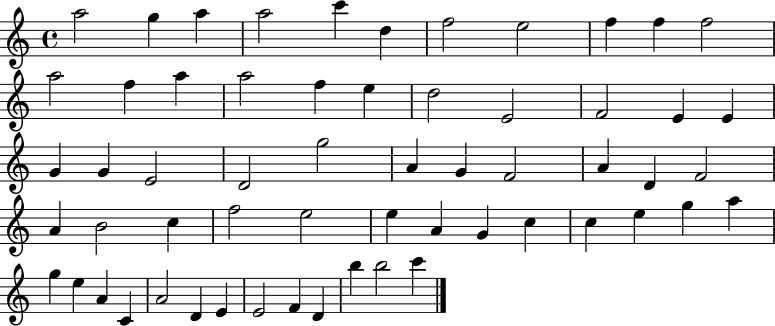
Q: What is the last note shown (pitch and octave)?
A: C6